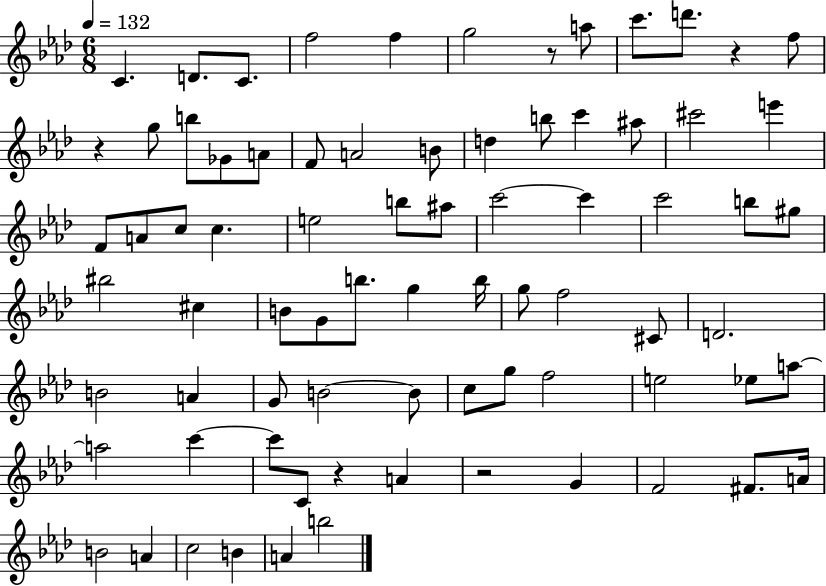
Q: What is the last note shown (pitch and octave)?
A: B5